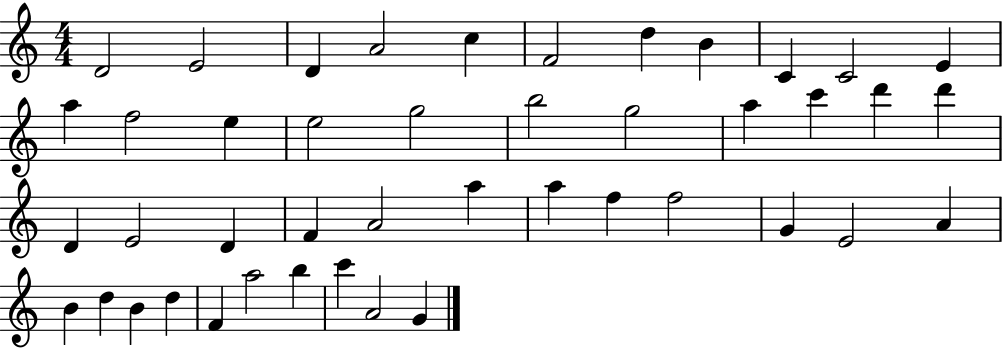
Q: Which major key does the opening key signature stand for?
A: C major